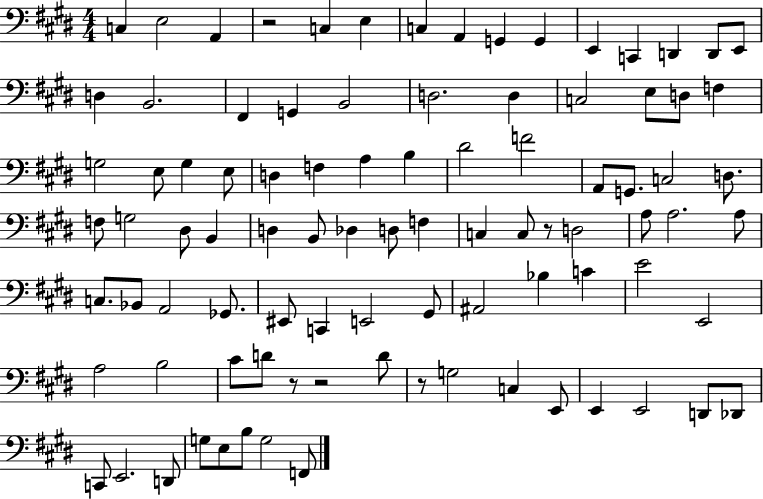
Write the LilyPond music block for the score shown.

{
  \clef bass
  \numericTimeSignature
  \time 4/4
  \key e \major
  c4 e2 a,4 | r2 c4 e4 | c4 a,4 g,4 g,4 | e,4 c,4 d,4 d,8 e,8 | \break d4 b,2. | fis,4 g,4 b,2 | d2. d4 | c2 e8 d8 f4 | \break g2 e8 g4 e8 | d4 f4 a4 b4 | dis'2 f'2 | a,8 g,8. c2 d8. | \break f8 g2 dis8 b,4 | d4 b,8 des4 d8 f4 | c4 c8 r8 d2 | a8 a2. a8 | \break c8. bes,8 a,2 ges,8. | eis,8 c,4 e,2 gis,8 | ais,2 bes4 c'4 | e'2 e,2 | \break a2 b2 | cis'8 d'8 r8 r2 d'8 | r8 g2 c4 e,8 | e,4 e,2 d,8 des,8 | \break c,8 e,2. d,8 | g8 e8 b8 g2 f,8 | \bar "|."
}